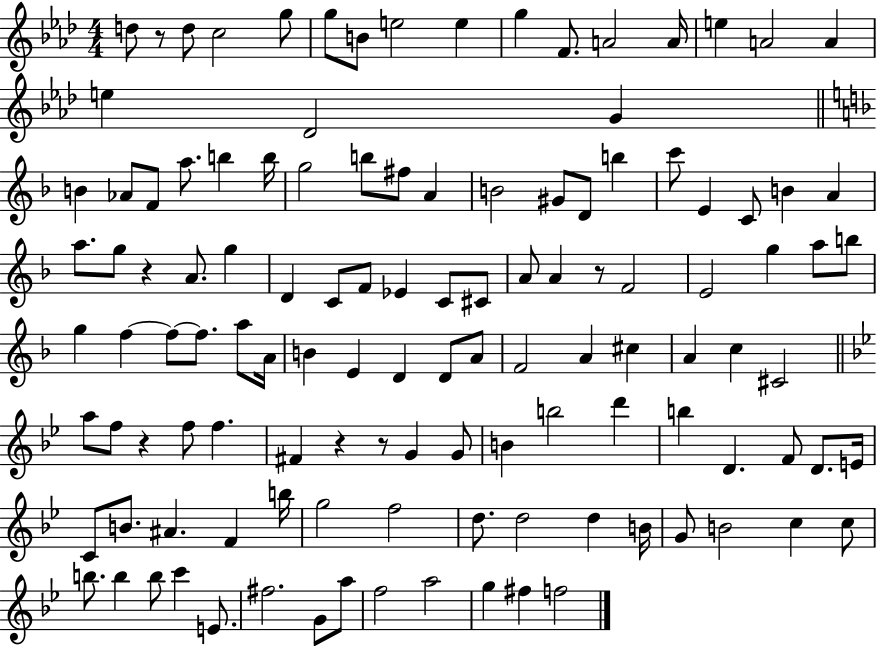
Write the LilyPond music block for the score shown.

{
  \clef treble
  \numericTimeSignature
  \time 4/4
  \key aes \major
  d''8 r8 d''8 c''2 g''8 | g''8 b'8 e''2 e''4 | g''4 f'8. a'2 a'16 | e''4 a'2 a'4 | \break e''4 des'2 g'4 | \bar "||" \break \key d \minor b'4 aes'8 f'8 a''8. b''4 b''16 | g''2 b''8 fis''8 a'4 | b'2 gis'8 d'8 b''4 | c'''8 e'4 c'8 b'4 a'4 | \break a''8. g''8 r4 a'8. g''4 | d'4 c'8 f'8 ees'4 c'8 cis'8 | a'8 a'4 r8 f'2 | e'2 g''4 a''8 b''8 | \break g''4 f''4~ f''8~ f''8. a''8 a'16 | b'4 e'4 d'4 d'8 a'8 | f'2 a'4 cis''4 | a'4 c''4 cis'2 | \break \bar "||" \break \key g \minor a''8 f''8 r4 f''8 f''4. | fis'4 r4 r8 g'4 g'8 | b'4 b''2 d'''4 | b''4 d'4. f'8 d'8. e'16 | \break c'8 b'8. ais'4. f'4 b''16 | g''2 f''2 | d''8. d''2 d''4 b'16 | g'8 b'2 c''4 c''8 | \break b''8. b''4 b''8 c'''4 e'8. | fis''2. g'8 a''8 | f''2 a''2 | g''4 fis''4 f''2 | \break \bar "|."
}